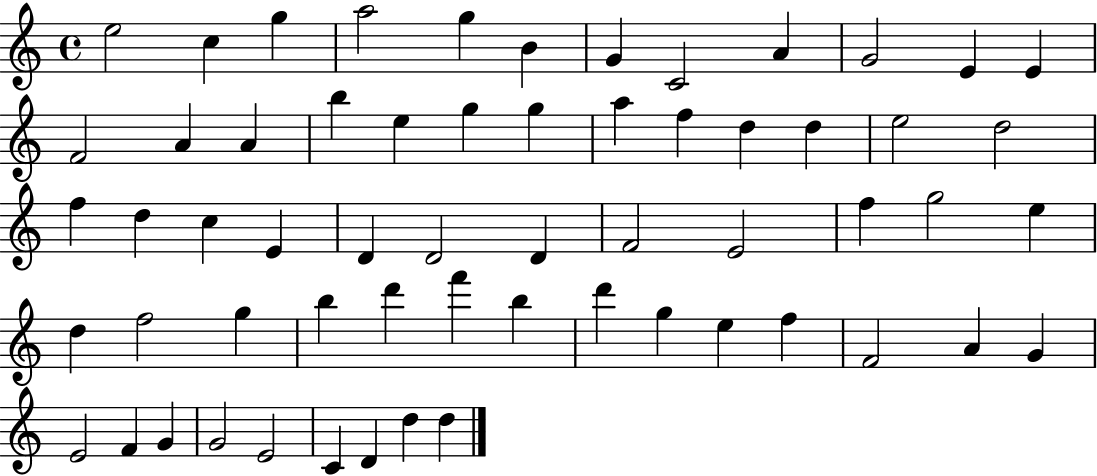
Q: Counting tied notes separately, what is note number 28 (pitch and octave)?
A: C5